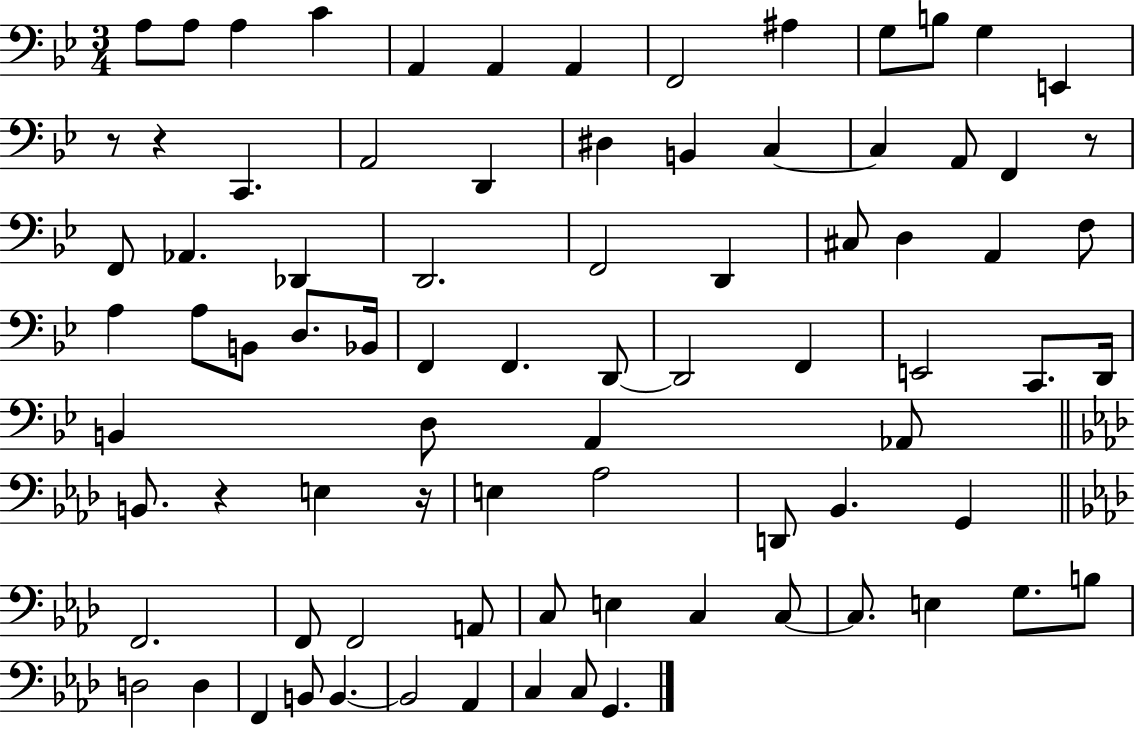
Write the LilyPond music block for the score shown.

{
  \clef bass
  \numericTimeSignature
  \time 3/4
  \key bes \major
  a8 a8 a4 c'4 | a,4 a,4 a,4 | f,2 ais4 | g8 b8 g4 e,4 | \break r8 r4 c,4. | a,2 d,4 | dis4 b,4 c4~ | c4 a,8 f,4 r8 | \break f,8 aes,4. des,4 | d,2. | f,2 d,4 | cis8 d4 a,4 f8 | \break a4 a8 b,8 d8. bes,16 | f,4 f,4. d,8~ | d,2 f,4 | e,2 c,8. d,16 | \break b,4 d8 a,4 aes,8 | \bar "||" \break \key aes \major b,8. r4 e4 r16 | e4 aes2 | d,8 bes,4. g,4 | \bar "||" \break \key f \minor f,2. | f,8 f,2 a,8 | c8 e4 c4 c8~ | c8. e4 g8. b8 | \break d2 d4 | f,4 b,8 b,4.~ | b,2 aes,4 | c4 c8 g,4. | \break \bar "|."
}